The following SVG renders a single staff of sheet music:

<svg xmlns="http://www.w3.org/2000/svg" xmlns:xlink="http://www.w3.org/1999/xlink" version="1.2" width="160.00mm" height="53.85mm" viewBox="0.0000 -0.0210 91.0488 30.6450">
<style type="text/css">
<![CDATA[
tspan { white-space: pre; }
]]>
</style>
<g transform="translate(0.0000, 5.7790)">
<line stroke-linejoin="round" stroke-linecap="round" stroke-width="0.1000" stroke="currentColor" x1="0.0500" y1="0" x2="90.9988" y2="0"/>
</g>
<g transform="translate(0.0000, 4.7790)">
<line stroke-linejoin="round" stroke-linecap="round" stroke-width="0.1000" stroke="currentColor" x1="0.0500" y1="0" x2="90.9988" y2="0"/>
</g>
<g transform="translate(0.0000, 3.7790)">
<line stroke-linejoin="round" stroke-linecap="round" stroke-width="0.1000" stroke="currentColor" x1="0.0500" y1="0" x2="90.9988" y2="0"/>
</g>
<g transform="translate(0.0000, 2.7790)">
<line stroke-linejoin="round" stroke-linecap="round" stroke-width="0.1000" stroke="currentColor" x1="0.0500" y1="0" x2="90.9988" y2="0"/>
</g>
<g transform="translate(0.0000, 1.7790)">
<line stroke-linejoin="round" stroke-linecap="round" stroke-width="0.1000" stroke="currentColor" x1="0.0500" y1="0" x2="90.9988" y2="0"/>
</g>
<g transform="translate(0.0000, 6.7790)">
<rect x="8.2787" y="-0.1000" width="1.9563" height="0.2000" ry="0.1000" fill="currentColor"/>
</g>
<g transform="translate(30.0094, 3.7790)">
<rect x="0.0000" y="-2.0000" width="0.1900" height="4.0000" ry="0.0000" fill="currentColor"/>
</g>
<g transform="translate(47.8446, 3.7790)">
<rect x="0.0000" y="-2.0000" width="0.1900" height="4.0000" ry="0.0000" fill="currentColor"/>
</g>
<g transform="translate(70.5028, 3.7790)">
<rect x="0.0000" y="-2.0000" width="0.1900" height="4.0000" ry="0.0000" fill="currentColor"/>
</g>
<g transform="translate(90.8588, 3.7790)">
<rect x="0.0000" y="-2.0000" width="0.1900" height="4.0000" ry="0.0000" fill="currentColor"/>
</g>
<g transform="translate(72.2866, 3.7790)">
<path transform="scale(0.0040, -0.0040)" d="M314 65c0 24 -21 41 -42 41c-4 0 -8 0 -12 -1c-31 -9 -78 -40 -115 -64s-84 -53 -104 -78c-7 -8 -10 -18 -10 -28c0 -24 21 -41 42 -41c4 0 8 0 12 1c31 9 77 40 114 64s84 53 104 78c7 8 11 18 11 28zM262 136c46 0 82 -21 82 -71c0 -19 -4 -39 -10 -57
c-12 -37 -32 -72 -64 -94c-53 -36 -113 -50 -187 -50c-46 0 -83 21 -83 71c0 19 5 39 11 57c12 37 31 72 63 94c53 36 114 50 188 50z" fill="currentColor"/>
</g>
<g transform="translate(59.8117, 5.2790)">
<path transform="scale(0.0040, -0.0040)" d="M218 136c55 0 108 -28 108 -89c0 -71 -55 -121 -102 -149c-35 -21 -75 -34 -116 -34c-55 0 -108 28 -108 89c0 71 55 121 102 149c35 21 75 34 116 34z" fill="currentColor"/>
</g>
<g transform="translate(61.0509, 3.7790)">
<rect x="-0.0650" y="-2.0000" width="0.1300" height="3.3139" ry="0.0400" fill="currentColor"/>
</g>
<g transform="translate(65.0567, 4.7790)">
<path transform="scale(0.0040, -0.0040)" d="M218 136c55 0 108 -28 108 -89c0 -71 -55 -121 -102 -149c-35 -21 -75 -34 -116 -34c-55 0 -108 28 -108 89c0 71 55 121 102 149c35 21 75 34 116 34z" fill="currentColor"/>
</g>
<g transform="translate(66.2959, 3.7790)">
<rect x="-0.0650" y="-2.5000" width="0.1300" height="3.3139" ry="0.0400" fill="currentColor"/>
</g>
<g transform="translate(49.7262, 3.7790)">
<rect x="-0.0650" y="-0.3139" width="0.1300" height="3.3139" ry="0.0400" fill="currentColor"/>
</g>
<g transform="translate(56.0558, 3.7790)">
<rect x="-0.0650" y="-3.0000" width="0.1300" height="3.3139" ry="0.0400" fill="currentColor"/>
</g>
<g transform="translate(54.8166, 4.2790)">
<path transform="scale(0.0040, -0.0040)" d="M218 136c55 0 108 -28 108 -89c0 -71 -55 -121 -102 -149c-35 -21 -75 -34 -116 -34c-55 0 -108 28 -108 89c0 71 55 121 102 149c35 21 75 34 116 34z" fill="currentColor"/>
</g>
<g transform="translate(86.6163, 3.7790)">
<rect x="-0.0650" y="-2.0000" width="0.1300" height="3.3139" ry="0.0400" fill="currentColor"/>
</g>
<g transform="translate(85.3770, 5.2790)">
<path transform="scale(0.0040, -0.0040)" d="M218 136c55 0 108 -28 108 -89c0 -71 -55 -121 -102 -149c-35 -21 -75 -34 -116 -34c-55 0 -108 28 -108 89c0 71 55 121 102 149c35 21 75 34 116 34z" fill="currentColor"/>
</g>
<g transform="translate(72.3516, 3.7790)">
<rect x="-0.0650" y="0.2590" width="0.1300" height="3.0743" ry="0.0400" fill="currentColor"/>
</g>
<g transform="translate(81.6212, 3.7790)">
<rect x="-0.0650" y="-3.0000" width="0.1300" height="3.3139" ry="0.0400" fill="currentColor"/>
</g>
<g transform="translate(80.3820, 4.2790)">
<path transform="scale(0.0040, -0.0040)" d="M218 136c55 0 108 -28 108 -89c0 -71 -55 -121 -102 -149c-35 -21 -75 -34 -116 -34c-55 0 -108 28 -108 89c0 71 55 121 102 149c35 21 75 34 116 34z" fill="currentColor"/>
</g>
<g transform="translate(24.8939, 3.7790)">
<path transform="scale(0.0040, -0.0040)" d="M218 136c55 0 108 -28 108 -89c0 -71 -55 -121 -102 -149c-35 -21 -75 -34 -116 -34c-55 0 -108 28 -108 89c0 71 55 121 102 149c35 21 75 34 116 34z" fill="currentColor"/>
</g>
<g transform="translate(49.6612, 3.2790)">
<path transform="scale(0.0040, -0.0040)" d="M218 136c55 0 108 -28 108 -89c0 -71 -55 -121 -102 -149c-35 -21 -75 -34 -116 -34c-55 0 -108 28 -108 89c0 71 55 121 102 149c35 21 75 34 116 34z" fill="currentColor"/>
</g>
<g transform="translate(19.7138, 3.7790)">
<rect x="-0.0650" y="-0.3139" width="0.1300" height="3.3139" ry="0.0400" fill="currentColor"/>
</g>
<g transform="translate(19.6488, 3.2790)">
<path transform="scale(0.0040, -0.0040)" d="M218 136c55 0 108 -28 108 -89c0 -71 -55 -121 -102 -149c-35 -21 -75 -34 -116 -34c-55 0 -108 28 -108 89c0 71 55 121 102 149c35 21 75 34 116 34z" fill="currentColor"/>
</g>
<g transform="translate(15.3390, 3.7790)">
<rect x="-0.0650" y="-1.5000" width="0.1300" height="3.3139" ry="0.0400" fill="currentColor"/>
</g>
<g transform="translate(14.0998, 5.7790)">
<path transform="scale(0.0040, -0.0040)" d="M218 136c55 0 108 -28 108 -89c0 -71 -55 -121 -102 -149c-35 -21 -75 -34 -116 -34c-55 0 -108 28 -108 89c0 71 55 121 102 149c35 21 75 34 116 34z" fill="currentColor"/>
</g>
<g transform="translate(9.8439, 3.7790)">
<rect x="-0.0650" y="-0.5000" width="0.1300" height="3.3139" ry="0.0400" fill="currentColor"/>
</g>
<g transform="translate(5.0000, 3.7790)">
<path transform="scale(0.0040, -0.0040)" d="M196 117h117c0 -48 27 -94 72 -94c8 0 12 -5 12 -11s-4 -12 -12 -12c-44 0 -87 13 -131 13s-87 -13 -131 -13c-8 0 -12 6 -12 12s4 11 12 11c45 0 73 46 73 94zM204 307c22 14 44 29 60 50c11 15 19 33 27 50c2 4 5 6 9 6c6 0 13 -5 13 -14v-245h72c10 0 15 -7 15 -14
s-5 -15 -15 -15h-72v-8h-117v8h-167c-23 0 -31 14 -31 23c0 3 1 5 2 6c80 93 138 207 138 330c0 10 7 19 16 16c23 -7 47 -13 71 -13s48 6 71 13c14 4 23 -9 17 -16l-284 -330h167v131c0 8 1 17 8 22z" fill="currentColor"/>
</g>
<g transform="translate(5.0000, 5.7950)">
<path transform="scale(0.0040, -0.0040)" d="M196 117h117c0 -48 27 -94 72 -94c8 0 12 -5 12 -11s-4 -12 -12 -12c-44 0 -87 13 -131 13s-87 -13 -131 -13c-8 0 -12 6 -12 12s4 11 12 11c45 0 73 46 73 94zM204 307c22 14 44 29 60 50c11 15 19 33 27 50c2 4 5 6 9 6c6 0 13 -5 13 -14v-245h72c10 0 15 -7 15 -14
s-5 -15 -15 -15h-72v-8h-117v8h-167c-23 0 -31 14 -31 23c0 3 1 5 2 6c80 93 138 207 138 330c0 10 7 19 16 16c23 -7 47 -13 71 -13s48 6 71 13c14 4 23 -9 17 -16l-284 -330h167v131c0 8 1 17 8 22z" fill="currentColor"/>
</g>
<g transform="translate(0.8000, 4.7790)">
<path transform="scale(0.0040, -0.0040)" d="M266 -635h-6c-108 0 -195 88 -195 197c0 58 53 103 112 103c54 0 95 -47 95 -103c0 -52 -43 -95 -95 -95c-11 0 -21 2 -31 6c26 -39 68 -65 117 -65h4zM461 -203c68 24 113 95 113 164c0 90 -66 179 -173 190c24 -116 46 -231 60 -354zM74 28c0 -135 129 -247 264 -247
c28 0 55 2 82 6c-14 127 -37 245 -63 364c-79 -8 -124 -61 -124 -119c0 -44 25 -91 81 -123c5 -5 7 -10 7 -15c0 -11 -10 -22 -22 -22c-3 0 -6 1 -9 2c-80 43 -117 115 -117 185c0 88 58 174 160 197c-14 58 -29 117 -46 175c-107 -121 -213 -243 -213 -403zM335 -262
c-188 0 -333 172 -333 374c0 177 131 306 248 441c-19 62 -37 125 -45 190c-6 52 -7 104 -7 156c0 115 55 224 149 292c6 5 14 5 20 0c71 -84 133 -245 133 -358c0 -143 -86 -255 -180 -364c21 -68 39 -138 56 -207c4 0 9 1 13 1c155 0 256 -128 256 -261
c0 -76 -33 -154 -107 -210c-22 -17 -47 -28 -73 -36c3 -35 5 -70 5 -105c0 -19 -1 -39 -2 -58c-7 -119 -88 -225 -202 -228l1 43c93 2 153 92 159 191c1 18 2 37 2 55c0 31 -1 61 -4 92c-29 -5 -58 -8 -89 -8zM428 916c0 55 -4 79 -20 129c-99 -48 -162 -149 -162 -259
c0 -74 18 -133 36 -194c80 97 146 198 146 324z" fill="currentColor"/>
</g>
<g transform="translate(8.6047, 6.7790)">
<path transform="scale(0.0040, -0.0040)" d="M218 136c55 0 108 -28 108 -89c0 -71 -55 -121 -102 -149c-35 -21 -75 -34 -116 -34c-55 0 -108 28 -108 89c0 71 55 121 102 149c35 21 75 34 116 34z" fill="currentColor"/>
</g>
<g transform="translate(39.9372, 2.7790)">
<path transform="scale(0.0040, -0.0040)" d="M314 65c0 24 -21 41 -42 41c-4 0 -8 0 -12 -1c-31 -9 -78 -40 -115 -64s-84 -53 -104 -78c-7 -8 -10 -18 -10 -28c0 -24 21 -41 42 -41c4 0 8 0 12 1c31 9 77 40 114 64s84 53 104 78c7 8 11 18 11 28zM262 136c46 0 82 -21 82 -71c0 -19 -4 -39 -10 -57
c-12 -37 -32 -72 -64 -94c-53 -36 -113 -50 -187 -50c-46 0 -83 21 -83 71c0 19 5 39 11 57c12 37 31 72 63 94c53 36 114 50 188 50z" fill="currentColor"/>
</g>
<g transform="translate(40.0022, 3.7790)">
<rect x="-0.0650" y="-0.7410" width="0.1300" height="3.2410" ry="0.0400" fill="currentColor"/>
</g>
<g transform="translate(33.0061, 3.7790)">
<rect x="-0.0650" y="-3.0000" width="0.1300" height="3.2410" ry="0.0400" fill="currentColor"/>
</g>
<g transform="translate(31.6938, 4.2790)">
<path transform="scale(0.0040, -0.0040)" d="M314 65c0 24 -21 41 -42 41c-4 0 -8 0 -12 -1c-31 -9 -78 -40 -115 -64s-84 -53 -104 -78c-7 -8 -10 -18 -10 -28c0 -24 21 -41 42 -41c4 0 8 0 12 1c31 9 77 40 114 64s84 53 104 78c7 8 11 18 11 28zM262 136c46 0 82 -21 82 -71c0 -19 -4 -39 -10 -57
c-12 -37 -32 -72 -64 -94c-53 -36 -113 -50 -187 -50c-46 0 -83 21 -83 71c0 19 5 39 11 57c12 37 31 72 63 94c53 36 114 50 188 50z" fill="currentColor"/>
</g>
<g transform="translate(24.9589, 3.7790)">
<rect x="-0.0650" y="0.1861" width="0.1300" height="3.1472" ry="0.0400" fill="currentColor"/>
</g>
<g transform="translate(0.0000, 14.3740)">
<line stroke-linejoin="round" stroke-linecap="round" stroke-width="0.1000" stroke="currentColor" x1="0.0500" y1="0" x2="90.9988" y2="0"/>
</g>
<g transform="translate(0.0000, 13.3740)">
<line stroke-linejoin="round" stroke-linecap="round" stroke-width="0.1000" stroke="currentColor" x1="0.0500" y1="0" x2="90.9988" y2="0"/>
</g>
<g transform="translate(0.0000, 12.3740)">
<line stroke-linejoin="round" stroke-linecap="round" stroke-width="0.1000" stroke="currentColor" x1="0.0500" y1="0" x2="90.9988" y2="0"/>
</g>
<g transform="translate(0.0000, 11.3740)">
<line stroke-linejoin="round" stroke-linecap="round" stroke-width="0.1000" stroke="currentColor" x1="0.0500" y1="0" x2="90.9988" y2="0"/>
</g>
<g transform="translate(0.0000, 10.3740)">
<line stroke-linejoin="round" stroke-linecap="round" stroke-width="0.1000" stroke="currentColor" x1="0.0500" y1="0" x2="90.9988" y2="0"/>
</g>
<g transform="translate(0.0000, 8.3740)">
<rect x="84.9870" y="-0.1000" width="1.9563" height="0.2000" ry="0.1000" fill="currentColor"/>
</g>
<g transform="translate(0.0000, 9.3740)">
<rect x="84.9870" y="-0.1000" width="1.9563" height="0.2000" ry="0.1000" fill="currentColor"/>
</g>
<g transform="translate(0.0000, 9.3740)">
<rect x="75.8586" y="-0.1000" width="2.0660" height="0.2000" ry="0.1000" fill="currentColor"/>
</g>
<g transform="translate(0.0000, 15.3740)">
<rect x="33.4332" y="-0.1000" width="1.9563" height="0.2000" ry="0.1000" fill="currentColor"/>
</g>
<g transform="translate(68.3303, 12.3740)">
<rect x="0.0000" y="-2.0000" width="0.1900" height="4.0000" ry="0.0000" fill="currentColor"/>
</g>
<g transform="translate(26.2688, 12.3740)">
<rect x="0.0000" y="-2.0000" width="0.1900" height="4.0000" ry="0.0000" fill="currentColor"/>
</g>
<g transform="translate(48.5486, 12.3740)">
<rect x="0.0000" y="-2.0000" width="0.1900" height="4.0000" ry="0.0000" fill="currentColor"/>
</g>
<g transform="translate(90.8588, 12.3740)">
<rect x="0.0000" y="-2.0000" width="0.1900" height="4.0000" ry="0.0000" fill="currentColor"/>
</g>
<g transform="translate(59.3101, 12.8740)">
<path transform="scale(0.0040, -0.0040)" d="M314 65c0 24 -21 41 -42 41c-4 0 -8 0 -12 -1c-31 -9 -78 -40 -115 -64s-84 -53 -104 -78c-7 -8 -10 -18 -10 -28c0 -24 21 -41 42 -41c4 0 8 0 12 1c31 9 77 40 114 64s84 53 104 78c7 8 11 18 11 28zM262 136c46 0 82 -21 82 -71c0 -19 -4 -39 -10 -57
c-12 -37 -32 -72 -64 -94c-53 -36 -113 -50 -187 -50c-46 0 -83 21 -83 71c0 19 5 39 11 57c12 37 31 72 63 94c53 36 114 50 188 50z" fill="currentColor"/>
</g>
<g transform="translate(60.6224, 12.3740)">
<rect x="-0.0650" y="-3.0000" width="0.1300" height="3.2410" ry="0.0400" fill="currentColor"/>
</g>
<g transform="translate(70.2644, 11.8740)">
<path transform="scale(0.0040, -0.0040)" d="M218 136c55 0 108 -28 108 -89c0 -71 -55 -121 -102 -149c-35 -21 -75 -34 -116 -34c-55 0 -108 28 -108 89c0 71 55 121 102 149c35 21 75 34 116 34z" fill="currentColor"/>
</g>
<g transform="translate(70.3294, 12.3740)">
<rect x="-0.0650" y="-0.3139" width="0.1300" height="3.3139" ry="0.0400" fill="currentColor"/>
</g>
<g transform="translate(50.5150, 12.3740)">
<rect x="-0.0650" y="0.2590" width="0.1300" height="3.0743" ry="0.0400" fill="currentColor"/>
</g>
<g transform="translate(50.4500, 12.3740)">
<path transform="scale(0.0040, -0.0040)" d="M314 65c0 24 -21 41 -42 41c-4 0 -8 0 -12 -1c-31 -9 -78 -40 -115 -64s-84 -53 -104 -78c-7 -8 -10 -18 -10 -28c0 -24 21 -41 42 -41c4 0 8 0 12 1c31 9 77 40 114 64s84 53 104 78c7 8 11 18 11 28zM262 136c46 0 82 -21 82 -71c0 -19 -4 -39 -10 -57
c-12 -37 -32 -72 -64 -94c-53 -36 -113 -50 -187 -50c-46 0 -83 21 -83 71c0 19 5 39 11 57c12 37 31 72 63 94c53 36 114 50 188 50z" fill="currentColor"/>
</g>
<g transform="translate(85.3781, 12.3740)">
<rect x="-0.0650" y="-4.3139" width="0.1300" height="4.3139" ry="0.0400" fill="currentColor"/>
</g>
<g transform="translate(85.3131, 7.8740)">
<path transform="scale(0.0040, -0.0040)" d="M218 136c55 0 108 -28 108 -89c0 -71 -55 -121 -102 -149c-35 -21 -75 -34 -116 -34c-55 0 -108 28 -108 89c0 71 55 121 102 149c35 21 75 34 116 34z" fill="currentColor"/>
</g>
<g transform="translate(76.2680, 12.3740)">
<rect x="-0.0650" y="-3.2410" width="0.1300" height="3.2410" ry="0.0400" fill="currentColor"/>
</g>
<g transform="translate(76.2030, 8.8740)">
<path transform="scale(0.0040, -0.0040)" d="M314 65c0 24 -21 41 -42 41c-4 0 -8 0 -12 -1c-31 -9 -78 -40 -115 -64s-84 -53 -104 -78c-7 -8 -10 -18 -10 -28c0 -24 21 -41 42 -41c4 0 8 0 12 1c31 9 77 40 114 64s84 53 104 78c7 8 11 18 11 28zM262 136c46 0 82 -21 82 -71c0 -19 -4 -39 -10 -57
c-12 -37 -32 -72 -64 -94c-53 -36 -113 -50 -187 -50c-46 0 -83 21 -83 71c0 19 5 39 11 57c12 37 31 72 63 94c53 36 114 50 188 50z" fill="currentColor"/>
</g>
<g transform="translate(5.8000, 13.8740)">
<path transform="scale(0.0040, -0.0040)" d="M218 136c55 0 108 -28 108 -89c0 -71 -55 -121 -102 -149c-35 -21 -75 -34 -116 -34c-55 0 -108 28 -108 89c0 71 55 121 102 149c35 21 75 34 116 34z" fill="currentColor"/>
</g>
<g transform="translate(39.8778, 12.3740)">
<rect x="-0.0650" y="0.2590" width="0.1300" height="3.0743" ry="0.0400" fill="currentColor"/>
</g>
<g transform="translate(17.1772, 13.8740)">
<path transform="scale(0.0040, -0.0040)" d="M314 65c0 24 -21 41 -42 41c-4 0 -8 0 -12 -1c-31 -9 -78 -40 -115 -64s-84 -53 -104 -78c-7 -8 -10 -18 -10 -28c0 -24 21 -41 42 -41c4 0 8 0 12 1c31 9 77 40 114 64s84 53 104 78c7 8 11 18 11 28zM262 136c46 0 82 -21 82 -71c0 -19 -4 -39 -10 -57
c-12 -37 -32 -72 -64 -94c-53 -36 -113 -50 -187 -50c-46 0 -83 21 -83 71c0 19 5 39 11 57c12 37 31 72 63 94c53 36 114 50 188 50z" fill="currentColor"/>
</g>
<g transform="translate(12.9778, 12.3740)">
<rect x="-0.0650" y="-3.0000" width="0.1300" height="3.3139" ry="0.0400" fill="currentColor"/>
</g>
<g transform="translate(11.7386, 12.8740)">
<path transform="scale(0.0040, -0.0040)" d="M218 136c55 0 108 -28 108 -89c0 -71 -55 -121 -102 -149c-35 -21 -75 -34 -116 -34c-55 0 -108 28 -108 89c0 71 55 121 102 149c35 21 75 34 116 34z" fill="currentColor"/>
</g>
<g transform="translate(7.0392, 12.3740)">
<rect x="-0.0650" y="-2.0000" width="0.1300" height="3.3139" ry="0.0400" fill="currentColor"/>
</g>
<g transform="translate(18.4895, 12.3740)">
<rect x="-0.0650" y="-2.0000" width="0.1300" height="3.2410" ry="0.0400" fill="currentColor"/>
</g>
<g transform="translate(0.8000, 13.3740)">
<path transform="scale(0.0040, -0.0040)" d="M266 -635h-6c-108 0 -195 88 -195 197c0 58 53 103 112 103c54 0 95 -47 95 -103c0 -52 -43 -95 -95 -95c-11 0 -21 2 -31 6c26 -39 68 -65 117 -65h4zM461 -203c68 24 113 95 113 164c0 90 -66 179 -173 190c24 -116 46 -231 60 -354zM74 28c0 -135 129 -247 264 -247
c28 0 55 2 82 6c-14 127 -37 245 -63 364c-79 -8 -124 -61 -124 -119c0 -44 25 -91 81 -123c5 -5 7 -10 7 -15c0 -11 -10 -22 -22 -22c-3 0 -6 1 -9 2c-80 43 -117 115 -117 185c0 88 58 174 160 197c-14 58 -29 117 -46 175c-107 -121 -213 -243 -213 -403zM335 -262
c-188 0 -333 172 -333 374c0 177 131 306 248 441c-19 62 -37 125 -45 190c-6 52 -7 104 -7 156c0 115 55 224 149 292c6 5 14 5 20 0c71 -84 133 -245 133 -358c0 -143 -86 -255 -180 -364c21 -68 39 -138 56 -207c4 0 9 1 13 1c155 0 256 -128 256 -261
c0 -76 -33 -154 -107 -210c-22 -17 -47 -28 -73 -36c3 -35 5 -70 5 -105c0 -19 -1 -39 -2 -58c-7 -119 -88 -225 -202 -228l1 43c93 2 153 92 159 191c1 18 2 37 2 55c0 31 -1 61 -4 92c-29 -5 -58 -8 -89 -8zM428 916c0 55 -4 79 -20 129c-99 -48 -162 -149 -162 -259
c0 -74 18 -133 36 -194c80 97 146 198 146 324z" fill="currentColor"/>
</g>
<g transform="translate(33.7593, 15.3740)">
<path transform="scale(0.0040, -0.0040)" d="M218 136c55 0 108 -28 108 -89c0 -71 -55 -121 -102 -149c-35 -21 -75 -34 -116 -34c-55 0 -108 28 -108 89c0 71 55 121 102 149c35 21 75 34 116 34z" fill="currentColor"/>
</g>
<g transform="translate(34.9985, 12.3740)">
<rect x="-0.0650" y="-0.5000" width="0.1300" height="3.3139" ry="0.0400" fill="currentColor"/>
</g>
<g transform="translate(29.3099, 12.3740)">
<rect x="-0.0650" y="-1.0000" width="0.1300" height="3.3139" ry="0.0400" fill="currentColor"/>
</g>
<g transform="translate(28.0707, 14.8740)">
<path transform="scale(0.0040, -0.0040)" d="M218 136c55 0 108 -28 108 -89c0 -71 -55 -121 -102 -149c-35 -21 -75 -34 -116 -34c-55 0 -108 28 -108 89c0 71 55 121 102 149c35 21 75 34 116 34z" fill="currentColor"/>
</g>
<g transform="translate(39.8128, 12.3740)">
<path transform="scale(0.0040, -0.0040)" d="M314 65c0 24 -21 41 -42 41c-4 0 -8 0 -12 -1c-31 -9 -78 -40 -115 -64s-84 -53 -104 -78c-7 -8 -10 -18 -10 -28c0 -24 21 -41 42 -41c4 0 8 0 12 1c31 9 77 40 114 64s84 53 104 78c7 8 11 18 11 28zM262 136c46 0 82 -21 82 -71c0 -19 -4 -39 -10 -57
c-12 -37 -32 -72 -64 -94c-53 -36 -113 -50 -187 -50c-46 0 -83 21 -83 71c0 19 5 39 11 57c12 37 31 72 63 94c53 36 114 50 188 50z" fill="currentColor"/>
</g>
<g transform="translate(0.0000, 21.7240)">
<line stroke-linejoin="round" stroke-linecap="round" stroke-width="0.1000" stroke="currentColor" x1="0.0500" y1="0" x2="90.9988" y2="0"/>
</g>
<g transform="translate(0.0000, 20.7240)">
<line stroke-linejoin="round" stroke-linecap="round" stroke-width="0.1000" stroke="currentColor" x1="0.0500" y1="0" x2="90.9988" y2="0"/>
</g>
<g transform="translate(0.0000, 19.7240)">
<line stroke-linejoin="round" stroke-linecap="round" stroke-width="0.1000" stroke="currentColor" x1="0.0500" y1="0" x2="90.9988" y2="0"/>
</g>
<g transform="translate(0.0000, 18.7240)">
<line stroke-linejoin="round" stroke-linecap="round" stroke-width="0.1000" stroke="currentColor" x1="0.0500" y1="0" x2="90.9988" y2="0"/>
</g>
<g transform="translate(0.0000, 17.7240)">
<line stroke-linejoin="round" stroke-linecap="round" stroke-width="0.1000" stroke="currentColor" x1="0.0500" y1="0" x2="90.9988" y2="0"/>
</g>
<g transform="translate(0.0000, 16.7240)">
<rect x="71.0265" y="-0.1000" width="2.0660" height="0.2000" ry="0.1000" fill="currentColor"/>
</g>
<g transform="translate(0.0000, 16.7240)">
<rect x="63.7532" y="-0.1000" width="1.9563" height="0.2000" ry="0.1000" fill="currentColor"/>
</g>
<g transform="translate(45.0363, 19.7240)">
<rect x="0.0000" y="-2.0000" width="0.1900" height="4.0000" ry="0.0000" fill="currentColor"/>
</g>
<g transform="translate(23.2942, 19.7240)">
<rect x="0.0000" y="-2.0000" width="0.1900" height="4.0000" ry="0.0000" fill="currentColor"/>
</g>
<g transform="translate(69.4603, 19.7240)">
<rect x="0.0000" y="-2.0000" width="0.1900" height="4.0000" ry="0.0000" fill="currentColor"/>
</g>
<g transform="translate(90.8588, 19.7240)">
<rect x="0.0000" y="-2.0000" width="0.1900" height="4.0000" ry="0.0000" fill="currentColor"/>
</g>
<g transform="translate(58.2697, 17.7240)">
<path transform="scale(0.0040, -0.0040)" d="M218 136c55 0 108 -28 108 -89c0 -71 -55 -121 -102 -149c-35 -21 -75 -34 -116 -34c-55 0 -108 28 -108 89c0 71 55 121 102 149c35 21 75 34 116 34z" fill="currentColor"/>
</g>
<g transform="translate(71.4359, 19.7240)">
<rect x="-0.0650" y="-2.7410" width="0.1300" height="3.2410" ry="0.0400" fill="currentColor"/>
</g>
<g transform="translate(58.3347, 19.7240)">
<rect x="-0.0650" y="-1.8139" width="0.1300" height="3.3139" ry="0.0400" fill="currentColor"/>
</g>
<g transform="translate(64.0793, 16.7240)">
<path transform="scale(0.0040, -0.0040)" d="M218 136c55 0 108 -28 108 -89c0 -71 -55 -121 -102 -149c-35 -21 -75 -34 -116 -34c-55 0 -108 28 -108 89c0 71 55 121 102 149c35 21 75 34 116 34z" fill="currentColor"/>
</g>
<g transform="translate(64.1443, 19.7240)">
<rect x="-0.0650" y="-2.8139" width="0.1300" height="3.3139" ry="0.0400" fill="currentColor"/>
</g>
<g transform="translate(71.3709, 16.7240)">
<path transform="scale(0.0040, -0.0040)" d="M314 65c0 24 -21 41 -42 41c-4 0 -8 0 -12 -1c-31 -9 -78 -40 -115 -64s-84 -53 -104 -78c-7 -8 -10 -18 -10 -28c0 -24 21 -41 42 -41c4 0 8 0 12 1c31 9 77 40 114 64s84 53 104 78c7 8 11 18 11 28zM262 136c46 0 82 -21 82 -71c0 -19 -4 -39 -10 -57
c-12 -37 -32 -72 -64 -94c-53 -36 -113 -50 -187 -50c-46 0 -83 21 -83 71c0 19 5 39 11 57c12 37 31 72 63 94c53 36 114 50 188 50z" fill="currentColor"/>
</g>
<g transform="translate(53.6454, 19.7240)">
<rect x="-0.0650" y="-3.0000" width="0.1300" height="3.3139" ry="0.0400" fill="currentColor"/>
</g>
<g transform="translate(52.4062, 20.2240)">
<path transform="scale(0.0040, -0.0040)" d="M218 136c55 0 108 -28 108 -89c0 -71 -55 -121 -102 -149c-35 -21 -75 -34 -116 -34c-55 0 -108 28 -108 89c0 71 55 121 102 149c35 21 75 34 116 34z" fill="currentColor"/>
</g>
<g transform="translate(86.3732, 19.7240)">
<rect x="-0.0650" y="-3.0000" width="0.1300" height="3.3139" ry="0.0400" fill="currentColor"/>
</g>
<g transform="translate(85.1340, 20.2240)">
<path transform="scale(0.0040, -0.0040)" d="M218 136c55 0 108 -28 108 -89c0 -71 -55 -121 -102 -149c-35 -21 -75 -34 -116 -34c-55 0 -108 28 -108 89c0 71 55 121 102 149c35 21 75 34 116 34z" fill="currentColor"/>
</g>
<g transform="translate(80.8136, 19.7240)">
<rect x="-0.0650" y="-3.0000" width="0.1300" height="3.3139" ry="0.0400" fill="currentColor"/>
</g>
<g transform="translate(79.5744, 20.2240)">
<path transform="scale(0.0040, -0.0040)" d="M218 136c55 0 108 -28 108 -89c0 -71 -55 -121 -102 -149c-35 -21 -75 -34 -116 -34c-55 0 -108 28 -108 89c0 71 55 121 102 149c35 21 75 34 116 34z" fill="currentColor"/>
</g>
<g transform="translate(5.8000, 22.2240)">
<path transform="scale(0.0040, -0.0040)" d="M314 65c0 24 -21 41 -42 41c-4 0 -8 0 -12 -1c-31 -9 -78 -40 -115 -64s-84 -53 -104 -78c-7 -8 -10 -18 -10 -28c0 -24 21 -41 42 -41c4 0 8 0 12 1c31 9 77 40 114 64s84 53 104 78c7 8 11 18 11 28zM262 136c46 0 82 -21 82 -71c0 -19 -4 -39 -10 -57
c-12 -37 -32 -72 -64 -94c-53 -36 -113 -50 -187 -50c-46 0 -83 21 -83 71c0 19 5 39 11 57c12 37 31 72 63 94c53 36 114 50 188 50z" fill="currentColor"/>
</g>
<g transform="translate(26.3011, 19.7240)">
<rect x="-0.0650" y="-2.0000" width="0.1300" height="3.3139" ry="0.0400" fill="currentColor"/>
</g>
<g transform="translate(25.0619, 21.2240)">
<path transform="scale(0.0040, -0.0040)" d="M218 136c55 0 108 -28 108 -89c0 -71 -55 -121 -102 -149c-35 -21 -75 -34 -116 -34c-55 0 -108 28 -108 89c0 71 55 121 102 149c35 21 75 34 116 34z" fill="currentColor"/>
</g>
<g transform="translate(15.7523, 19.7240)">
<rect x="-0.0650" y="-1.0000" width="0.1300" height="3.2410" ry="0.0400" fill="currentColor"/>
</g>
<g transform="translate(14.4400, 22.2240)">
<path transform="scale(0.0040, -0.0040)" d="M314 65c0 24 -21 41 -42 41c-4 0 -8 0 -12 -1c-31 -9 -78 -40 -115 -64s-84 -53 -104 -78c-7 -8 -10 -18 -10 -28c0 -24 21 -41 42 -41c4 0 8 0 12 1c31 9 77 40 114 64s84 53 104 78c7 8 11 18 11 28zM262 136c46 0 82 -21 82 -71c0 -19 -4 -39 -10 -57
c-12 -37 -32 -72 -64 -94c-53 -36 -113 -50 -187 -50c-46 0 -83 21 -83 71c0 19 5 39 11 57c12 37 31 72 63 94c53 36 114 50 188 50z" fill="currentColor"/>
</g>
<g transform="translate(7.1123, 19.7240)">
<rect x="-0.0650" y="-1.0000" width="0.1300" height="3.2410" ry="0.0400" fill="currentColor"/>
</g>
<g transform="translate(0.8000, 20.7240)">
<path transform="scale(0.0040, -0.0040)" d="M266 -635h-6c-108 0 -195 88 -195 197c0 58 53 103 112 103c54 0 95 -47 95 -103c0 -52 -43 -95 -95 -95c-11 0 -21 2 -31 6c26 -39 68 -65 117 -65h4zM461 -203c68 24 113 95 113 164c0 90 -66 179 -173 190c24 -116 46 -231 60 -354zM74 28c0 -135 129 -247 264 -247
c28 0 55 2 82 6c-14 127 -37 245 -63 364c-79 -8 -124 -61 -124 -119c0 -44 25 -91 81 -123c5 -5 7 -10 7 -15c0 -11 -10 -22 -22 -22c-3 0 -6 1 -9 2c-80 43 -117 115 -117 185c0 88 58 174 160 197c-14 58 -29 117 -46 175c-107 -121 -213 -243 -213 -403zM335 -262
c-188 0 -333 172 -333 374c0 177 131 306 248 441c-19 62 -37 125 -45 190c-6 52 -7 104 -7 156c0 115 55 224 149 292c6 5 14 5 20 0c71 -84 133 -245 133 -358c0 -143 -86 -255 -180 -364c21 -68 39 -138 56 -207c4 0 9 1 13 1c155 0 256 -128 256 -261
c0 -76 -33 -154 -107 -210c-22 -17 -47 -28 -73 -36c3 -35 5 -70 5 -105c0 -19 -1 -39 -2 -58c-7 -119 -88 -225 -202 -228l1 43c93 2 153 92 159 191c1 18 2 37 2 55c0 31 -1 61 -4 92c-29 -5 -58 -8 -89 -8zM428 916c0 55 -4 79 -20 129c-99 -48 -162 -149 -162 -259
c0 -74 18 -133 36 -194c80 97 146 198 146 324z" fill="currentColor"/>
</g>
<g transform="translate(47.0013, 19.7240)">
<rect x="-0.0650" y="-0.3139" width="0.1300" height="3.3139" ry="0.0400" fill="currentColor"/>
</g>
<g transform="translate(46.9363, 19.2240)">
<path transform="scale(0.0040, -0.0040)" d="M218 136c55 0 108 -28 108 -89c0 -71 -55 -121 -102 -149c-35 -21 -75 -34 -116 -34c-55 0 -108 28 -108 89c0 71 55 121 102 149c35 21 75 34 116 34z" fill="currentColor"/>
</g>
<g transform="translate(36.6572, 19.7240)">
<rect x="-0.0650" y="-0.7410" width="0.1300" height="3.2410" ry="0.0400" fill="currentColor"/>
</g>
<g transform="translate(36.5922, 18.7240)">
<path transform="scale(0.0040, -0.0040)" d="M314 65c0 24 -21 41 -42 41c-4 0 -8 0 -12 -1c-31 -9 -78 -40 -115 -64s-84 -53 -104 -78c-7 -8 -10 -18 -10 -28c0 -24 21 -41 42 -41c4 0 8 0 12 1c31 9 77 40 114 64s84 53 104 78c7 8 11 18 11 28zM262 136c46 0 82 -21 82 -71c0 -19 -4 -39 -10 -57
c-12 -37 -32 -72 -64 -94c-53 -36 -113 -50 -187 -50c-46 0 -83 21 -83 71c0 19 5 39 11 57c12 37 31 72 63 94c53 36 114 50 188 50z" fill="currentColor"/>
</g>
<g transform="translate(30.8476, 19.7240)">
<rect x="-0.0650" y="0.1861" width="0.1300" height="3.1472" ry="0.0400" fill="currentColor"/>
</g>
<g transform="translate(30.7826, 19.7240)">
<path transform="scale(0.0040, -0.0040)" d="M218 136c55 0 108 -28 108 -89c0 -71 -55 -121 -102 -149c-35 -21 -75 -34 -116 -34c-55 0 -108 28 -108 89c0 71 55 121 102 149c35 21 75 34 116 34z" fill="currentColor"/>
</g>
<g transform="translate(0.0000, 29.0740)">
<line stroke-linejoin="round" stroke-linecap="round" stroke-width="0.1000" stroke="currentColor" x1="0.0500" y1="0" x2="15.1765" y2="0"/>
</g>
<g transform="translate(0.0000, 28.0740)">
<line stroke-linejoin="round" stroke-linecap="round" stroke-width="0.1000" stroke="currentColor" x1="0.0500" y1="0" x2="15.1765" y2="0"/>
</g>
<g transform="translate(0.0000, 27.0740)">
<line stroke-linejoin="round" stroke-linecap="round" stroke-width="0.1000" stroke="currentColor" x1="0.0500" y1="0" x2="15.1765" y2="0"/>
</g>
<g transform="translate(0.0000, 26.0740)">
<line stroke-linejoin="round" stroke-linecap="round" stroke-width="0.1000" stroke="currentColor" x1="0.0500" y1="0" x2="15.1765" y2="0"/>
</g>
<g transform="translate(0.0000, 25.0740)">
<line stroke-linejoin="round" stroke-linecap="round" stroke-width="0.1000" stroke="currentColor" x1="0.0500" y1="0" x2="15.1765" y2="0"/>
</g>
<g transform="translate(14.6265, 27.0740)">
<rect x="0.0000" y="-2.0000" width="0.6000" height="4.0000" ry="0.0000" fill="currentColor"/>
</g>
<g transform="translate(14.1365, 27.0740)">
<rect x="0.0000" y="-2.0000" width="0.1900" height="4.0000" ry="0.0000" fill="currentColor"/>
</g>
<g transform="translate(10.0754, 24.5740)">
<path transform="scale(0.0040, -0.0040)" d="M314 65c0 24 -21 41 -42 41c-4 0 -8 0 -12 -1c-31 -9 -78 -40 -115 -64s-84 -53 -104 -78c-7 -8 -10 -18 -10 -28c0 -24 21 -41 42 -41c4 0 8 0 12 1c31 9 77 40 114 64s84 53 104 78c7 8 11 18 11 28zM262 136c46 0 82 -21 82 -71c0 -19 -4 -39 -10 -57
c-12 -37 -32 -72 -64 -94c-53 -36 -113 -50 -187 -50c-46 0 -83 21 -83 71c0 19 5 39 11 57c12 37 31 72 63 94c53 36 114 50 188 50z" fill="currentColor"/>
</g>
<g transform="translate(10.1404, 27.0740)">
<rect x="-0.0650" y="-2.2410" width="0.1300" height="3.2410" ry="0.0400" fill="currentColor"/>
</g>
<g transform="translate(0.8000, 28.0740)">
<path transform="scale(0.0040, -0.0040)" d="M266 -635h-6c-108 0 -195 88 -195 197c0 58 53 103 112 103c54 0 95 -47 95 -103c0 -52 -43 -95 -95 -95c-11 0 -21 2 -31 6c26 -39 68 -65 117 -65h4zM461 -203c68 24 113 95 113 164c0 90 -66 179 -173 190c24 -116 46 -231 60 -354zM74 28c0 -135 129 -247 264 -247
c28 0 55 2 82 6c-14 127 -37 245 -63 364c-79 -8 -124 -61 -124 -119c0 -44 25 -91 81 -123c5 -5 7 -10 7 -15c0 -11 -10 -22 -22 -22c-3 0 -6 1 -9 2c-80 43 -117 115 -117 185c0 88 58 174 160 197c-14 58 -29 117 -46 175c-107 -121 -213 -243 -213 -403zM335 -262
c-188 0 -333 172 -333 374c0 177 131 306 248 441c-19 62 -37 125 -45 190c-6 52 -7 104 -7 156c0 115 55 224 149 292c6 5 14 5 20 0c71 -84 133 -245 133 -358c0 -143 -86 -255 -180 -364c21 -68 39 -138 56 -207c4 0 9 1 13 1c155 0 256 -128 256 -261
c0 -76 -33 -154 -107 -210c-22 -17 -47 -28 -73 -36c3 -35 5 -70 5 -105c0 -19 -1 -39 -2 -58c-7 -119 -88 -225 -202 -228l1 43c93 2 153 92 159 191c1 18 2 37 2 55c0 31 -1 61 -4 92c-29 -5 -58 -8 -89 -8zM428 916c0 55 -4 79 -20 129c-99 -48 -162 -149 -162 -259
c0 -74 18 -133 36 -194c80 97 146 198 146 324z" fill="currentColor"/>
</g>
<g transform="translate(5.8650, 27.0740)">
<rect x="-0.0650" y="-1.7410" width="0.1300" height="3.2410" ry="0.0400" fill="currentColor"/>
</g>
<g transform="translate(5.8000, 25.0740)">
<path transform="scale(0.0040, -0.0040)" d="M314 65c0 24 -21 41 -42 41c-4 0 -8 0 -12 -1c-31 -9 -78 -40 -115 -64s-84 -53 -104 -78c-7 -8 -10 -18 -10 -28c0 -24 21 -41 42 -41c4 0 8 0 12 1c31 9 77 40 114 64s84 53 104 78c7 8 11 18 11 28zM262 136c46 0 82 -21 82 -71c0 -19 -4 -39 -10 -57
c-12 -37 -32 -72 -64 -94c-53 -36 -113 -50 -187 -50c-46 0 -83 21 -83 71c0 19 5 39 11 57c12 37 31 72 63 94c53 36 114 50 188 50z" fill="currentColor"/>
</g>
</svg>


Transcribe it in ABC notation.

X:1
T:
M:4/4
L:1/8
K:C
C2 E2 c2 B2 | A4 d4 | c2 A2 F2 G2 | B4 A2 F2 |
F2 A2 F4 | D2 C2 B4 | B4 A4 | c2 b4 d'2 |
D4 D4 | F2 B2 d4 | c2 A2 f2 a2 | a4 A2 A2 |
f4 g4 |]